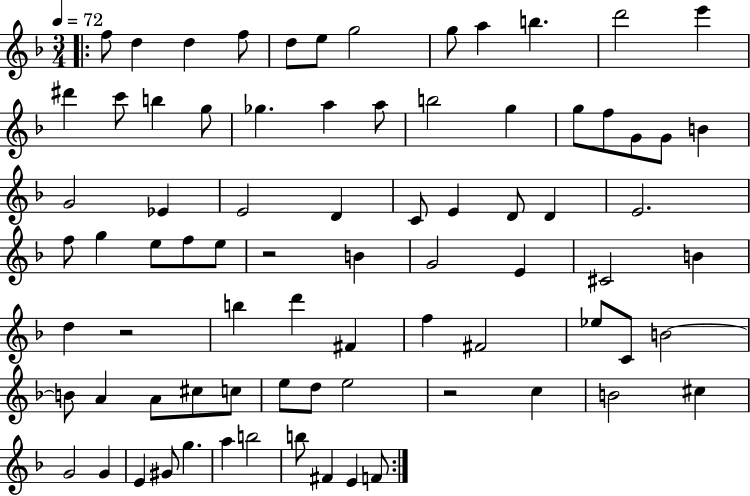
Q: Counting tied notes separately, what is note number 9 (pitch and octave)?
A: A5